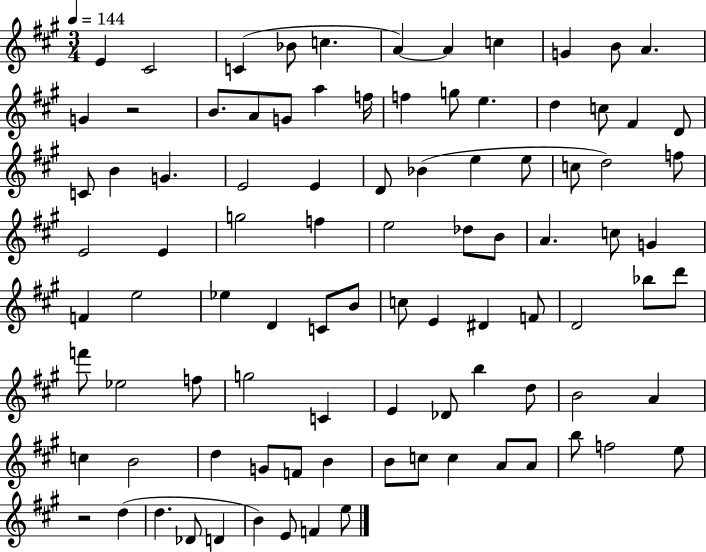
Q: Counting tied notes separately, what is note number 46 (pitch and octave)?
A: G4